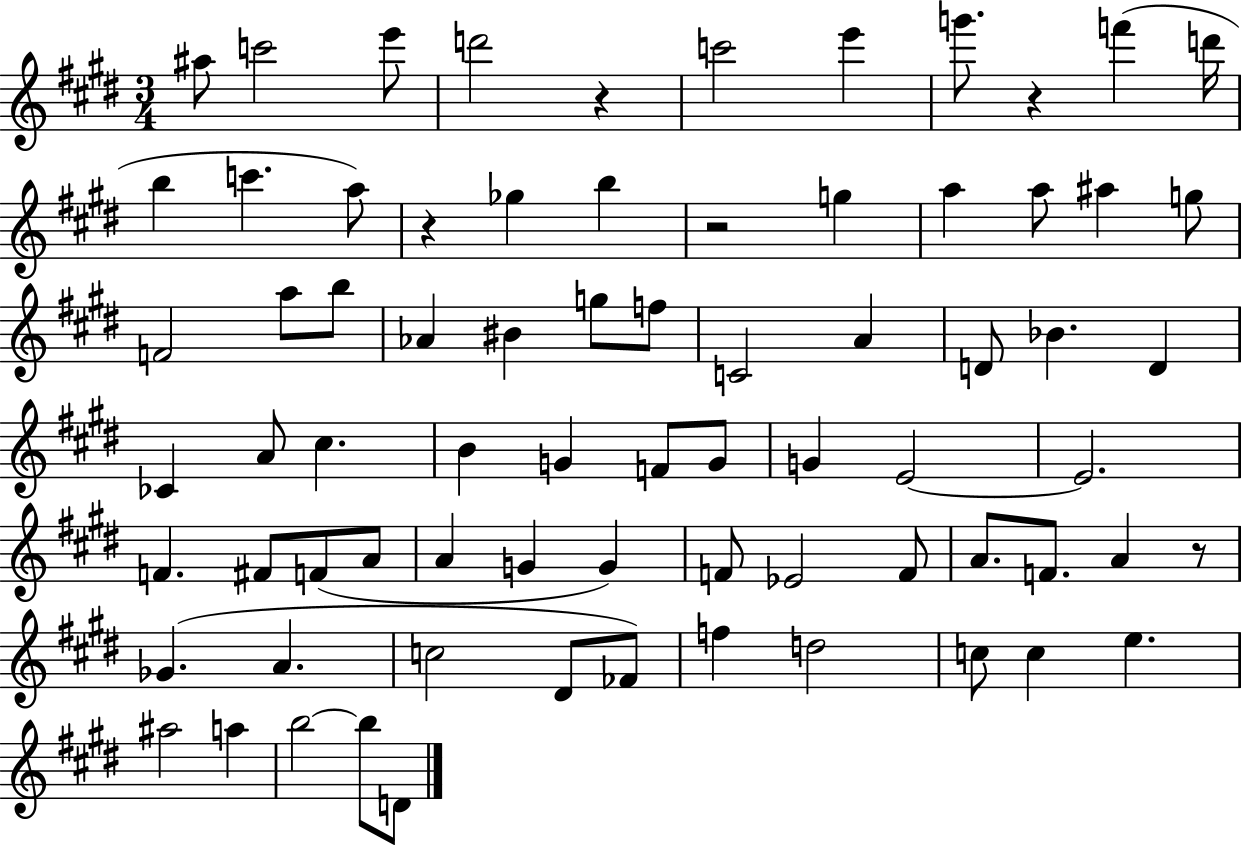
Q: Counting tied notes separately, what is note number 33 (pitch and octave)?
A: A4